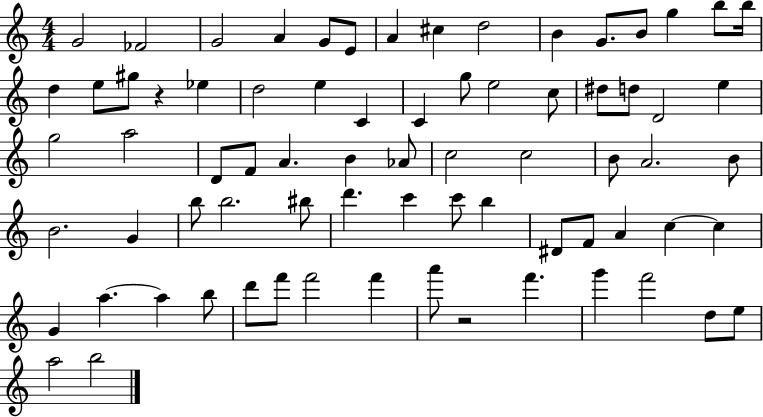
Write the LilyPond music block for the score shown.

{
  \clef treble
  \numericTimeSignature
  \time 4/4
  \key c \major
  g'2 fes'2 | g'2 a'4 g'8 e'8 | a'4 cis''4 d''2 | b'4 g'8. b'8 g''4 b''8 b''16 | \break d''4 e''8 gis''8 r4 ees''4 | d''2 e''4 c'4 | c'4 g''8 e''2 c''8 | dis''8 d''8 d'2 e''4 | \break g''2 a''2 | d'8 f'8 a'4. b'4 aes'8 | c''2 c''2 | b'8 a'2. b'8 | \break b'2. g'4 | b''8 b''2. bis''8 | d'''4. c'''4 c'''8 b''4 | dis'8 f'8 a'4 c''4~ c''4 | \break g'4 a''4.~ a''4 b''8 | d'''8 f'''8 f'''2 f'''4 | a'''8 r2 f'''4. | g'''4 f'''2 d''8 e''8 | \break a''2 b''2 | \bar "|."
}